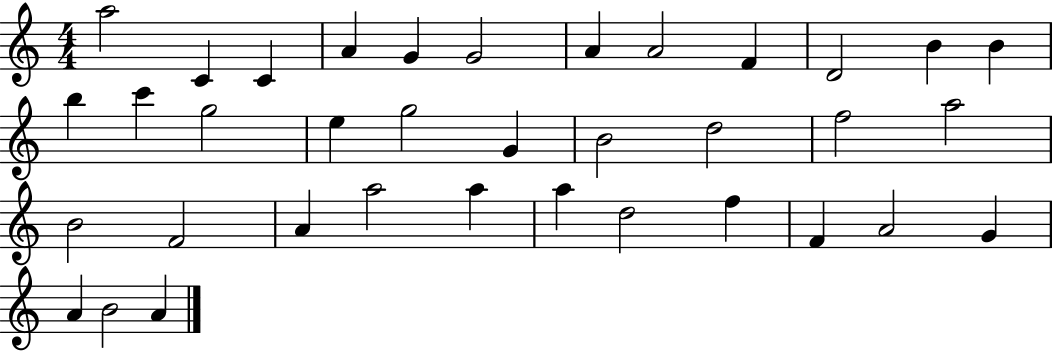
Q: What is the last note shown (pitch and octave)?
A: A4